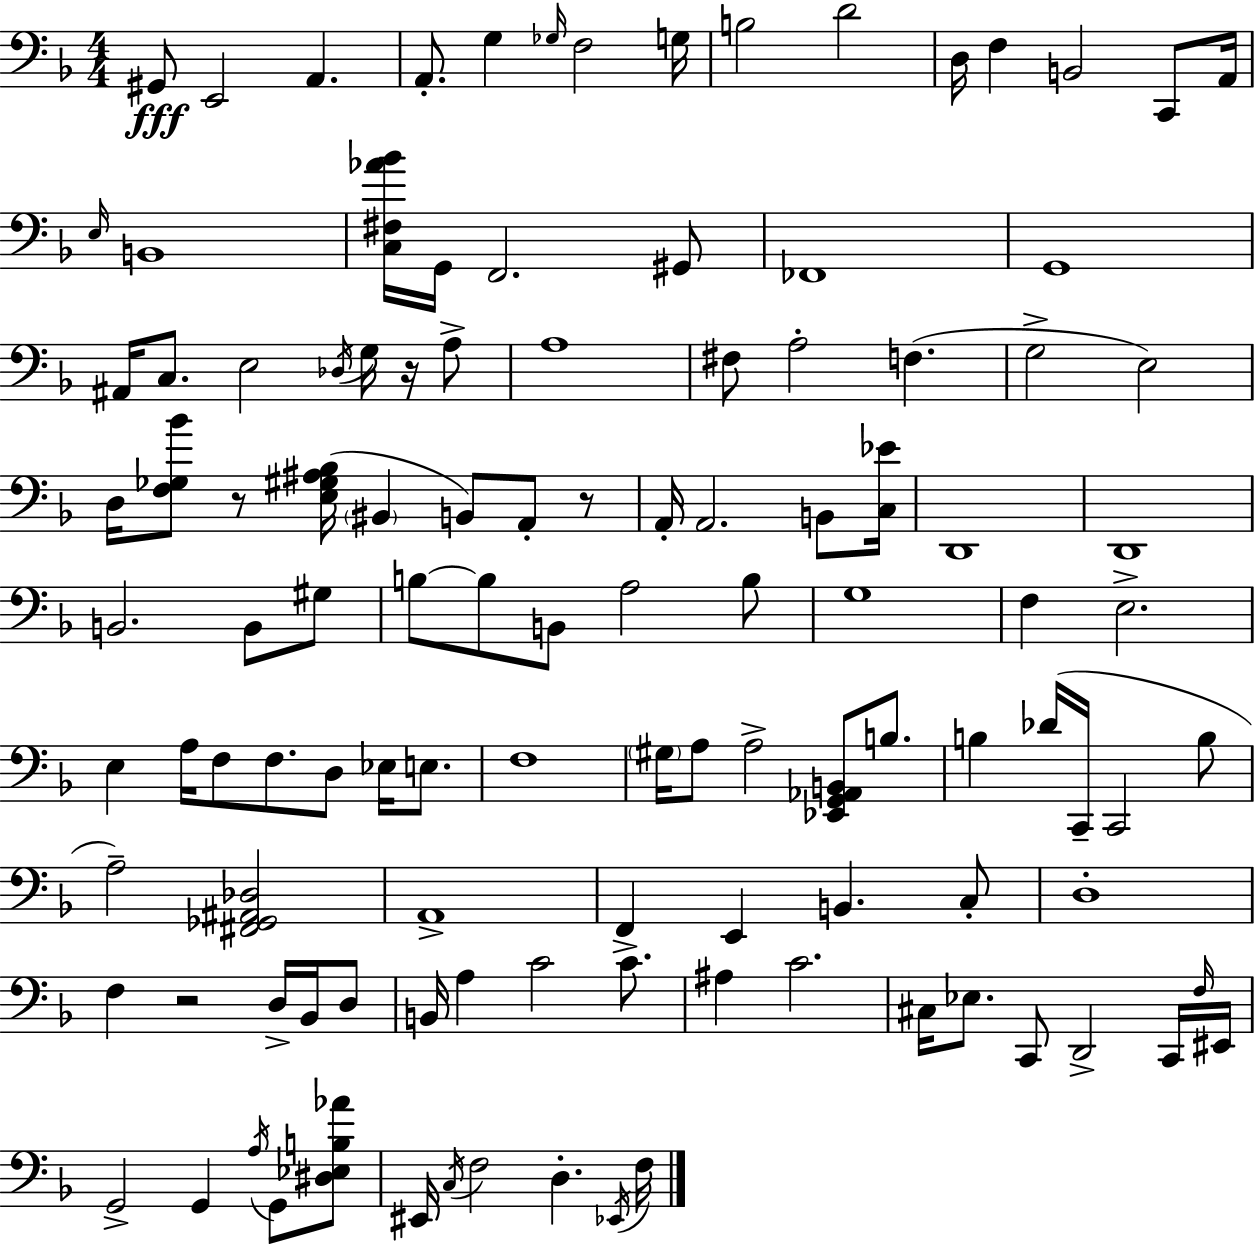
{
  \clef bass
  \numericTimeSignature
  \time 4/4
  \key d \minor
  gis,8\fff e,2 a,4. | a,8.-. g4 \grace { ges16 } f2 g16 | b2 d'2 | d16 f4 b,2 c,8 a,16 | \break \grace { e16 } b,1 | <c fis aes' bes'>16 g,16 f,2. gis,8 | fes,1 | g,1 | \break ais,16 c8. e2 \acciaccatura { des16 } g16 r16 a8-> | a1 | fis8 a2-. f4.( | g2-> e2) | \break d16 <f ges bes'>8 r8 <e gis ais bes>16( \parenthesize bis,4 b,8) a,8-. r8 | a,16-. a,2. b,8 <c ees'>16 | d,1 | d,1 | \break b,2. b,8 gis8 | b8~ b8 b,8 a2 b8 | g1 | f4 e2.-> | \break e4 a16 f8 f8. d8 ees16 e8. | f1 | \parenthesize gis16 a8 a2-> <ees, g, aes, b,>8 b8. | b4 des'16( c,16-- c,2 b8 | \break a2--) <fis, ges, ais, des>2 | a,1-> | f,4-> e,4 b,4. c8-. | d1-. | \break f4 r2 d16-> bes,16 d8 | b,16 a4 c'2 c'8. | ais4 c'2. | cis16 ees8. c,8 d,2-> c,16 \grace { f16 } eis,16 | \break g,2-> g,4 \acciaccatura { a16 } g,8 <dis ees b aes'>8 | eis,16 \acciaccatura { c16 } f2 d4.-. \acciaccatura { ees,16 } f16 | \bar "|."
}